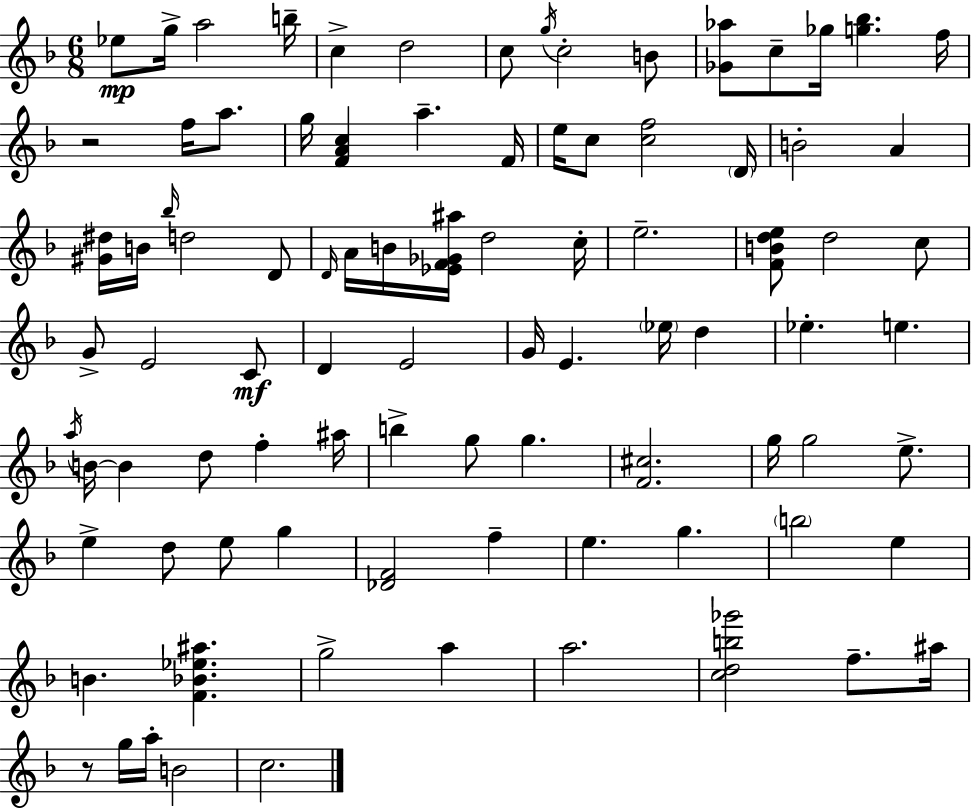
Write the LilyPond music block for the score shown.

{
  \clef treble
  \numericTimeSignature
  \time 6/8
  \key d \minor
  ees''8\mp g''16-> a''2 b''16-- | c''4-> d''2 | c''8 \acciaccatura { g''16 } c''2-. b'8 | <ges' aes''>8 c''8-- ges''16 <g'' bes''>4. f''16 | \break r2 f''16 a''8. | g''16 <f' a' c''>4 a''4.-- f'16 | e''16 c''8 <c'' f''>2 \parenthesize d'16 | b'2-. a'4 | \break <gis' dis''>16 b'16 \grace { bes''16 } d''2 d'8 | \grace { d'16 } a'16 b'16 <ees' f' ges' ais''>16 d''2 c''16-. | e''2.-- | <f' b' d'' e''>8 d''2 c''8 | \break g'8-> e'2 c'8\mf | d'4 e'2 | g'16 e'4. \parenthesize ees''16 d''4 | ees''4.-. e''4. | \break \acciaccatura { a''16 } b'16~ b'4 d''8 f''4-. ais''16 | b''4-> g''8 g''4. | <f' cis''>2. | g''16 g''2 e''8.-> | \break e''4-> d''8 e''8 g''4 | <des' f'>2 f''4-- | e''4. g''4. | \parenthesize b''2 e''4 | \break b'4. <f' bes' ees'' ais''>4. | g''2-> a''4 | a''2. | <c'' d'' b'' ges'''>2 f''8.-- ais''16 | \break r8 g''16 a''16-. b'2 | c''2. | \bar "|."
}